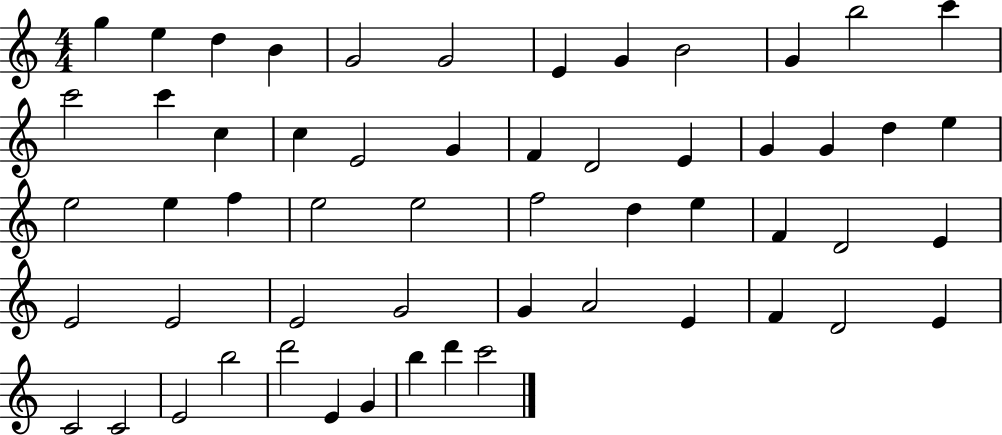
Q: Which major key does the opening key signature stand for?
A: C major